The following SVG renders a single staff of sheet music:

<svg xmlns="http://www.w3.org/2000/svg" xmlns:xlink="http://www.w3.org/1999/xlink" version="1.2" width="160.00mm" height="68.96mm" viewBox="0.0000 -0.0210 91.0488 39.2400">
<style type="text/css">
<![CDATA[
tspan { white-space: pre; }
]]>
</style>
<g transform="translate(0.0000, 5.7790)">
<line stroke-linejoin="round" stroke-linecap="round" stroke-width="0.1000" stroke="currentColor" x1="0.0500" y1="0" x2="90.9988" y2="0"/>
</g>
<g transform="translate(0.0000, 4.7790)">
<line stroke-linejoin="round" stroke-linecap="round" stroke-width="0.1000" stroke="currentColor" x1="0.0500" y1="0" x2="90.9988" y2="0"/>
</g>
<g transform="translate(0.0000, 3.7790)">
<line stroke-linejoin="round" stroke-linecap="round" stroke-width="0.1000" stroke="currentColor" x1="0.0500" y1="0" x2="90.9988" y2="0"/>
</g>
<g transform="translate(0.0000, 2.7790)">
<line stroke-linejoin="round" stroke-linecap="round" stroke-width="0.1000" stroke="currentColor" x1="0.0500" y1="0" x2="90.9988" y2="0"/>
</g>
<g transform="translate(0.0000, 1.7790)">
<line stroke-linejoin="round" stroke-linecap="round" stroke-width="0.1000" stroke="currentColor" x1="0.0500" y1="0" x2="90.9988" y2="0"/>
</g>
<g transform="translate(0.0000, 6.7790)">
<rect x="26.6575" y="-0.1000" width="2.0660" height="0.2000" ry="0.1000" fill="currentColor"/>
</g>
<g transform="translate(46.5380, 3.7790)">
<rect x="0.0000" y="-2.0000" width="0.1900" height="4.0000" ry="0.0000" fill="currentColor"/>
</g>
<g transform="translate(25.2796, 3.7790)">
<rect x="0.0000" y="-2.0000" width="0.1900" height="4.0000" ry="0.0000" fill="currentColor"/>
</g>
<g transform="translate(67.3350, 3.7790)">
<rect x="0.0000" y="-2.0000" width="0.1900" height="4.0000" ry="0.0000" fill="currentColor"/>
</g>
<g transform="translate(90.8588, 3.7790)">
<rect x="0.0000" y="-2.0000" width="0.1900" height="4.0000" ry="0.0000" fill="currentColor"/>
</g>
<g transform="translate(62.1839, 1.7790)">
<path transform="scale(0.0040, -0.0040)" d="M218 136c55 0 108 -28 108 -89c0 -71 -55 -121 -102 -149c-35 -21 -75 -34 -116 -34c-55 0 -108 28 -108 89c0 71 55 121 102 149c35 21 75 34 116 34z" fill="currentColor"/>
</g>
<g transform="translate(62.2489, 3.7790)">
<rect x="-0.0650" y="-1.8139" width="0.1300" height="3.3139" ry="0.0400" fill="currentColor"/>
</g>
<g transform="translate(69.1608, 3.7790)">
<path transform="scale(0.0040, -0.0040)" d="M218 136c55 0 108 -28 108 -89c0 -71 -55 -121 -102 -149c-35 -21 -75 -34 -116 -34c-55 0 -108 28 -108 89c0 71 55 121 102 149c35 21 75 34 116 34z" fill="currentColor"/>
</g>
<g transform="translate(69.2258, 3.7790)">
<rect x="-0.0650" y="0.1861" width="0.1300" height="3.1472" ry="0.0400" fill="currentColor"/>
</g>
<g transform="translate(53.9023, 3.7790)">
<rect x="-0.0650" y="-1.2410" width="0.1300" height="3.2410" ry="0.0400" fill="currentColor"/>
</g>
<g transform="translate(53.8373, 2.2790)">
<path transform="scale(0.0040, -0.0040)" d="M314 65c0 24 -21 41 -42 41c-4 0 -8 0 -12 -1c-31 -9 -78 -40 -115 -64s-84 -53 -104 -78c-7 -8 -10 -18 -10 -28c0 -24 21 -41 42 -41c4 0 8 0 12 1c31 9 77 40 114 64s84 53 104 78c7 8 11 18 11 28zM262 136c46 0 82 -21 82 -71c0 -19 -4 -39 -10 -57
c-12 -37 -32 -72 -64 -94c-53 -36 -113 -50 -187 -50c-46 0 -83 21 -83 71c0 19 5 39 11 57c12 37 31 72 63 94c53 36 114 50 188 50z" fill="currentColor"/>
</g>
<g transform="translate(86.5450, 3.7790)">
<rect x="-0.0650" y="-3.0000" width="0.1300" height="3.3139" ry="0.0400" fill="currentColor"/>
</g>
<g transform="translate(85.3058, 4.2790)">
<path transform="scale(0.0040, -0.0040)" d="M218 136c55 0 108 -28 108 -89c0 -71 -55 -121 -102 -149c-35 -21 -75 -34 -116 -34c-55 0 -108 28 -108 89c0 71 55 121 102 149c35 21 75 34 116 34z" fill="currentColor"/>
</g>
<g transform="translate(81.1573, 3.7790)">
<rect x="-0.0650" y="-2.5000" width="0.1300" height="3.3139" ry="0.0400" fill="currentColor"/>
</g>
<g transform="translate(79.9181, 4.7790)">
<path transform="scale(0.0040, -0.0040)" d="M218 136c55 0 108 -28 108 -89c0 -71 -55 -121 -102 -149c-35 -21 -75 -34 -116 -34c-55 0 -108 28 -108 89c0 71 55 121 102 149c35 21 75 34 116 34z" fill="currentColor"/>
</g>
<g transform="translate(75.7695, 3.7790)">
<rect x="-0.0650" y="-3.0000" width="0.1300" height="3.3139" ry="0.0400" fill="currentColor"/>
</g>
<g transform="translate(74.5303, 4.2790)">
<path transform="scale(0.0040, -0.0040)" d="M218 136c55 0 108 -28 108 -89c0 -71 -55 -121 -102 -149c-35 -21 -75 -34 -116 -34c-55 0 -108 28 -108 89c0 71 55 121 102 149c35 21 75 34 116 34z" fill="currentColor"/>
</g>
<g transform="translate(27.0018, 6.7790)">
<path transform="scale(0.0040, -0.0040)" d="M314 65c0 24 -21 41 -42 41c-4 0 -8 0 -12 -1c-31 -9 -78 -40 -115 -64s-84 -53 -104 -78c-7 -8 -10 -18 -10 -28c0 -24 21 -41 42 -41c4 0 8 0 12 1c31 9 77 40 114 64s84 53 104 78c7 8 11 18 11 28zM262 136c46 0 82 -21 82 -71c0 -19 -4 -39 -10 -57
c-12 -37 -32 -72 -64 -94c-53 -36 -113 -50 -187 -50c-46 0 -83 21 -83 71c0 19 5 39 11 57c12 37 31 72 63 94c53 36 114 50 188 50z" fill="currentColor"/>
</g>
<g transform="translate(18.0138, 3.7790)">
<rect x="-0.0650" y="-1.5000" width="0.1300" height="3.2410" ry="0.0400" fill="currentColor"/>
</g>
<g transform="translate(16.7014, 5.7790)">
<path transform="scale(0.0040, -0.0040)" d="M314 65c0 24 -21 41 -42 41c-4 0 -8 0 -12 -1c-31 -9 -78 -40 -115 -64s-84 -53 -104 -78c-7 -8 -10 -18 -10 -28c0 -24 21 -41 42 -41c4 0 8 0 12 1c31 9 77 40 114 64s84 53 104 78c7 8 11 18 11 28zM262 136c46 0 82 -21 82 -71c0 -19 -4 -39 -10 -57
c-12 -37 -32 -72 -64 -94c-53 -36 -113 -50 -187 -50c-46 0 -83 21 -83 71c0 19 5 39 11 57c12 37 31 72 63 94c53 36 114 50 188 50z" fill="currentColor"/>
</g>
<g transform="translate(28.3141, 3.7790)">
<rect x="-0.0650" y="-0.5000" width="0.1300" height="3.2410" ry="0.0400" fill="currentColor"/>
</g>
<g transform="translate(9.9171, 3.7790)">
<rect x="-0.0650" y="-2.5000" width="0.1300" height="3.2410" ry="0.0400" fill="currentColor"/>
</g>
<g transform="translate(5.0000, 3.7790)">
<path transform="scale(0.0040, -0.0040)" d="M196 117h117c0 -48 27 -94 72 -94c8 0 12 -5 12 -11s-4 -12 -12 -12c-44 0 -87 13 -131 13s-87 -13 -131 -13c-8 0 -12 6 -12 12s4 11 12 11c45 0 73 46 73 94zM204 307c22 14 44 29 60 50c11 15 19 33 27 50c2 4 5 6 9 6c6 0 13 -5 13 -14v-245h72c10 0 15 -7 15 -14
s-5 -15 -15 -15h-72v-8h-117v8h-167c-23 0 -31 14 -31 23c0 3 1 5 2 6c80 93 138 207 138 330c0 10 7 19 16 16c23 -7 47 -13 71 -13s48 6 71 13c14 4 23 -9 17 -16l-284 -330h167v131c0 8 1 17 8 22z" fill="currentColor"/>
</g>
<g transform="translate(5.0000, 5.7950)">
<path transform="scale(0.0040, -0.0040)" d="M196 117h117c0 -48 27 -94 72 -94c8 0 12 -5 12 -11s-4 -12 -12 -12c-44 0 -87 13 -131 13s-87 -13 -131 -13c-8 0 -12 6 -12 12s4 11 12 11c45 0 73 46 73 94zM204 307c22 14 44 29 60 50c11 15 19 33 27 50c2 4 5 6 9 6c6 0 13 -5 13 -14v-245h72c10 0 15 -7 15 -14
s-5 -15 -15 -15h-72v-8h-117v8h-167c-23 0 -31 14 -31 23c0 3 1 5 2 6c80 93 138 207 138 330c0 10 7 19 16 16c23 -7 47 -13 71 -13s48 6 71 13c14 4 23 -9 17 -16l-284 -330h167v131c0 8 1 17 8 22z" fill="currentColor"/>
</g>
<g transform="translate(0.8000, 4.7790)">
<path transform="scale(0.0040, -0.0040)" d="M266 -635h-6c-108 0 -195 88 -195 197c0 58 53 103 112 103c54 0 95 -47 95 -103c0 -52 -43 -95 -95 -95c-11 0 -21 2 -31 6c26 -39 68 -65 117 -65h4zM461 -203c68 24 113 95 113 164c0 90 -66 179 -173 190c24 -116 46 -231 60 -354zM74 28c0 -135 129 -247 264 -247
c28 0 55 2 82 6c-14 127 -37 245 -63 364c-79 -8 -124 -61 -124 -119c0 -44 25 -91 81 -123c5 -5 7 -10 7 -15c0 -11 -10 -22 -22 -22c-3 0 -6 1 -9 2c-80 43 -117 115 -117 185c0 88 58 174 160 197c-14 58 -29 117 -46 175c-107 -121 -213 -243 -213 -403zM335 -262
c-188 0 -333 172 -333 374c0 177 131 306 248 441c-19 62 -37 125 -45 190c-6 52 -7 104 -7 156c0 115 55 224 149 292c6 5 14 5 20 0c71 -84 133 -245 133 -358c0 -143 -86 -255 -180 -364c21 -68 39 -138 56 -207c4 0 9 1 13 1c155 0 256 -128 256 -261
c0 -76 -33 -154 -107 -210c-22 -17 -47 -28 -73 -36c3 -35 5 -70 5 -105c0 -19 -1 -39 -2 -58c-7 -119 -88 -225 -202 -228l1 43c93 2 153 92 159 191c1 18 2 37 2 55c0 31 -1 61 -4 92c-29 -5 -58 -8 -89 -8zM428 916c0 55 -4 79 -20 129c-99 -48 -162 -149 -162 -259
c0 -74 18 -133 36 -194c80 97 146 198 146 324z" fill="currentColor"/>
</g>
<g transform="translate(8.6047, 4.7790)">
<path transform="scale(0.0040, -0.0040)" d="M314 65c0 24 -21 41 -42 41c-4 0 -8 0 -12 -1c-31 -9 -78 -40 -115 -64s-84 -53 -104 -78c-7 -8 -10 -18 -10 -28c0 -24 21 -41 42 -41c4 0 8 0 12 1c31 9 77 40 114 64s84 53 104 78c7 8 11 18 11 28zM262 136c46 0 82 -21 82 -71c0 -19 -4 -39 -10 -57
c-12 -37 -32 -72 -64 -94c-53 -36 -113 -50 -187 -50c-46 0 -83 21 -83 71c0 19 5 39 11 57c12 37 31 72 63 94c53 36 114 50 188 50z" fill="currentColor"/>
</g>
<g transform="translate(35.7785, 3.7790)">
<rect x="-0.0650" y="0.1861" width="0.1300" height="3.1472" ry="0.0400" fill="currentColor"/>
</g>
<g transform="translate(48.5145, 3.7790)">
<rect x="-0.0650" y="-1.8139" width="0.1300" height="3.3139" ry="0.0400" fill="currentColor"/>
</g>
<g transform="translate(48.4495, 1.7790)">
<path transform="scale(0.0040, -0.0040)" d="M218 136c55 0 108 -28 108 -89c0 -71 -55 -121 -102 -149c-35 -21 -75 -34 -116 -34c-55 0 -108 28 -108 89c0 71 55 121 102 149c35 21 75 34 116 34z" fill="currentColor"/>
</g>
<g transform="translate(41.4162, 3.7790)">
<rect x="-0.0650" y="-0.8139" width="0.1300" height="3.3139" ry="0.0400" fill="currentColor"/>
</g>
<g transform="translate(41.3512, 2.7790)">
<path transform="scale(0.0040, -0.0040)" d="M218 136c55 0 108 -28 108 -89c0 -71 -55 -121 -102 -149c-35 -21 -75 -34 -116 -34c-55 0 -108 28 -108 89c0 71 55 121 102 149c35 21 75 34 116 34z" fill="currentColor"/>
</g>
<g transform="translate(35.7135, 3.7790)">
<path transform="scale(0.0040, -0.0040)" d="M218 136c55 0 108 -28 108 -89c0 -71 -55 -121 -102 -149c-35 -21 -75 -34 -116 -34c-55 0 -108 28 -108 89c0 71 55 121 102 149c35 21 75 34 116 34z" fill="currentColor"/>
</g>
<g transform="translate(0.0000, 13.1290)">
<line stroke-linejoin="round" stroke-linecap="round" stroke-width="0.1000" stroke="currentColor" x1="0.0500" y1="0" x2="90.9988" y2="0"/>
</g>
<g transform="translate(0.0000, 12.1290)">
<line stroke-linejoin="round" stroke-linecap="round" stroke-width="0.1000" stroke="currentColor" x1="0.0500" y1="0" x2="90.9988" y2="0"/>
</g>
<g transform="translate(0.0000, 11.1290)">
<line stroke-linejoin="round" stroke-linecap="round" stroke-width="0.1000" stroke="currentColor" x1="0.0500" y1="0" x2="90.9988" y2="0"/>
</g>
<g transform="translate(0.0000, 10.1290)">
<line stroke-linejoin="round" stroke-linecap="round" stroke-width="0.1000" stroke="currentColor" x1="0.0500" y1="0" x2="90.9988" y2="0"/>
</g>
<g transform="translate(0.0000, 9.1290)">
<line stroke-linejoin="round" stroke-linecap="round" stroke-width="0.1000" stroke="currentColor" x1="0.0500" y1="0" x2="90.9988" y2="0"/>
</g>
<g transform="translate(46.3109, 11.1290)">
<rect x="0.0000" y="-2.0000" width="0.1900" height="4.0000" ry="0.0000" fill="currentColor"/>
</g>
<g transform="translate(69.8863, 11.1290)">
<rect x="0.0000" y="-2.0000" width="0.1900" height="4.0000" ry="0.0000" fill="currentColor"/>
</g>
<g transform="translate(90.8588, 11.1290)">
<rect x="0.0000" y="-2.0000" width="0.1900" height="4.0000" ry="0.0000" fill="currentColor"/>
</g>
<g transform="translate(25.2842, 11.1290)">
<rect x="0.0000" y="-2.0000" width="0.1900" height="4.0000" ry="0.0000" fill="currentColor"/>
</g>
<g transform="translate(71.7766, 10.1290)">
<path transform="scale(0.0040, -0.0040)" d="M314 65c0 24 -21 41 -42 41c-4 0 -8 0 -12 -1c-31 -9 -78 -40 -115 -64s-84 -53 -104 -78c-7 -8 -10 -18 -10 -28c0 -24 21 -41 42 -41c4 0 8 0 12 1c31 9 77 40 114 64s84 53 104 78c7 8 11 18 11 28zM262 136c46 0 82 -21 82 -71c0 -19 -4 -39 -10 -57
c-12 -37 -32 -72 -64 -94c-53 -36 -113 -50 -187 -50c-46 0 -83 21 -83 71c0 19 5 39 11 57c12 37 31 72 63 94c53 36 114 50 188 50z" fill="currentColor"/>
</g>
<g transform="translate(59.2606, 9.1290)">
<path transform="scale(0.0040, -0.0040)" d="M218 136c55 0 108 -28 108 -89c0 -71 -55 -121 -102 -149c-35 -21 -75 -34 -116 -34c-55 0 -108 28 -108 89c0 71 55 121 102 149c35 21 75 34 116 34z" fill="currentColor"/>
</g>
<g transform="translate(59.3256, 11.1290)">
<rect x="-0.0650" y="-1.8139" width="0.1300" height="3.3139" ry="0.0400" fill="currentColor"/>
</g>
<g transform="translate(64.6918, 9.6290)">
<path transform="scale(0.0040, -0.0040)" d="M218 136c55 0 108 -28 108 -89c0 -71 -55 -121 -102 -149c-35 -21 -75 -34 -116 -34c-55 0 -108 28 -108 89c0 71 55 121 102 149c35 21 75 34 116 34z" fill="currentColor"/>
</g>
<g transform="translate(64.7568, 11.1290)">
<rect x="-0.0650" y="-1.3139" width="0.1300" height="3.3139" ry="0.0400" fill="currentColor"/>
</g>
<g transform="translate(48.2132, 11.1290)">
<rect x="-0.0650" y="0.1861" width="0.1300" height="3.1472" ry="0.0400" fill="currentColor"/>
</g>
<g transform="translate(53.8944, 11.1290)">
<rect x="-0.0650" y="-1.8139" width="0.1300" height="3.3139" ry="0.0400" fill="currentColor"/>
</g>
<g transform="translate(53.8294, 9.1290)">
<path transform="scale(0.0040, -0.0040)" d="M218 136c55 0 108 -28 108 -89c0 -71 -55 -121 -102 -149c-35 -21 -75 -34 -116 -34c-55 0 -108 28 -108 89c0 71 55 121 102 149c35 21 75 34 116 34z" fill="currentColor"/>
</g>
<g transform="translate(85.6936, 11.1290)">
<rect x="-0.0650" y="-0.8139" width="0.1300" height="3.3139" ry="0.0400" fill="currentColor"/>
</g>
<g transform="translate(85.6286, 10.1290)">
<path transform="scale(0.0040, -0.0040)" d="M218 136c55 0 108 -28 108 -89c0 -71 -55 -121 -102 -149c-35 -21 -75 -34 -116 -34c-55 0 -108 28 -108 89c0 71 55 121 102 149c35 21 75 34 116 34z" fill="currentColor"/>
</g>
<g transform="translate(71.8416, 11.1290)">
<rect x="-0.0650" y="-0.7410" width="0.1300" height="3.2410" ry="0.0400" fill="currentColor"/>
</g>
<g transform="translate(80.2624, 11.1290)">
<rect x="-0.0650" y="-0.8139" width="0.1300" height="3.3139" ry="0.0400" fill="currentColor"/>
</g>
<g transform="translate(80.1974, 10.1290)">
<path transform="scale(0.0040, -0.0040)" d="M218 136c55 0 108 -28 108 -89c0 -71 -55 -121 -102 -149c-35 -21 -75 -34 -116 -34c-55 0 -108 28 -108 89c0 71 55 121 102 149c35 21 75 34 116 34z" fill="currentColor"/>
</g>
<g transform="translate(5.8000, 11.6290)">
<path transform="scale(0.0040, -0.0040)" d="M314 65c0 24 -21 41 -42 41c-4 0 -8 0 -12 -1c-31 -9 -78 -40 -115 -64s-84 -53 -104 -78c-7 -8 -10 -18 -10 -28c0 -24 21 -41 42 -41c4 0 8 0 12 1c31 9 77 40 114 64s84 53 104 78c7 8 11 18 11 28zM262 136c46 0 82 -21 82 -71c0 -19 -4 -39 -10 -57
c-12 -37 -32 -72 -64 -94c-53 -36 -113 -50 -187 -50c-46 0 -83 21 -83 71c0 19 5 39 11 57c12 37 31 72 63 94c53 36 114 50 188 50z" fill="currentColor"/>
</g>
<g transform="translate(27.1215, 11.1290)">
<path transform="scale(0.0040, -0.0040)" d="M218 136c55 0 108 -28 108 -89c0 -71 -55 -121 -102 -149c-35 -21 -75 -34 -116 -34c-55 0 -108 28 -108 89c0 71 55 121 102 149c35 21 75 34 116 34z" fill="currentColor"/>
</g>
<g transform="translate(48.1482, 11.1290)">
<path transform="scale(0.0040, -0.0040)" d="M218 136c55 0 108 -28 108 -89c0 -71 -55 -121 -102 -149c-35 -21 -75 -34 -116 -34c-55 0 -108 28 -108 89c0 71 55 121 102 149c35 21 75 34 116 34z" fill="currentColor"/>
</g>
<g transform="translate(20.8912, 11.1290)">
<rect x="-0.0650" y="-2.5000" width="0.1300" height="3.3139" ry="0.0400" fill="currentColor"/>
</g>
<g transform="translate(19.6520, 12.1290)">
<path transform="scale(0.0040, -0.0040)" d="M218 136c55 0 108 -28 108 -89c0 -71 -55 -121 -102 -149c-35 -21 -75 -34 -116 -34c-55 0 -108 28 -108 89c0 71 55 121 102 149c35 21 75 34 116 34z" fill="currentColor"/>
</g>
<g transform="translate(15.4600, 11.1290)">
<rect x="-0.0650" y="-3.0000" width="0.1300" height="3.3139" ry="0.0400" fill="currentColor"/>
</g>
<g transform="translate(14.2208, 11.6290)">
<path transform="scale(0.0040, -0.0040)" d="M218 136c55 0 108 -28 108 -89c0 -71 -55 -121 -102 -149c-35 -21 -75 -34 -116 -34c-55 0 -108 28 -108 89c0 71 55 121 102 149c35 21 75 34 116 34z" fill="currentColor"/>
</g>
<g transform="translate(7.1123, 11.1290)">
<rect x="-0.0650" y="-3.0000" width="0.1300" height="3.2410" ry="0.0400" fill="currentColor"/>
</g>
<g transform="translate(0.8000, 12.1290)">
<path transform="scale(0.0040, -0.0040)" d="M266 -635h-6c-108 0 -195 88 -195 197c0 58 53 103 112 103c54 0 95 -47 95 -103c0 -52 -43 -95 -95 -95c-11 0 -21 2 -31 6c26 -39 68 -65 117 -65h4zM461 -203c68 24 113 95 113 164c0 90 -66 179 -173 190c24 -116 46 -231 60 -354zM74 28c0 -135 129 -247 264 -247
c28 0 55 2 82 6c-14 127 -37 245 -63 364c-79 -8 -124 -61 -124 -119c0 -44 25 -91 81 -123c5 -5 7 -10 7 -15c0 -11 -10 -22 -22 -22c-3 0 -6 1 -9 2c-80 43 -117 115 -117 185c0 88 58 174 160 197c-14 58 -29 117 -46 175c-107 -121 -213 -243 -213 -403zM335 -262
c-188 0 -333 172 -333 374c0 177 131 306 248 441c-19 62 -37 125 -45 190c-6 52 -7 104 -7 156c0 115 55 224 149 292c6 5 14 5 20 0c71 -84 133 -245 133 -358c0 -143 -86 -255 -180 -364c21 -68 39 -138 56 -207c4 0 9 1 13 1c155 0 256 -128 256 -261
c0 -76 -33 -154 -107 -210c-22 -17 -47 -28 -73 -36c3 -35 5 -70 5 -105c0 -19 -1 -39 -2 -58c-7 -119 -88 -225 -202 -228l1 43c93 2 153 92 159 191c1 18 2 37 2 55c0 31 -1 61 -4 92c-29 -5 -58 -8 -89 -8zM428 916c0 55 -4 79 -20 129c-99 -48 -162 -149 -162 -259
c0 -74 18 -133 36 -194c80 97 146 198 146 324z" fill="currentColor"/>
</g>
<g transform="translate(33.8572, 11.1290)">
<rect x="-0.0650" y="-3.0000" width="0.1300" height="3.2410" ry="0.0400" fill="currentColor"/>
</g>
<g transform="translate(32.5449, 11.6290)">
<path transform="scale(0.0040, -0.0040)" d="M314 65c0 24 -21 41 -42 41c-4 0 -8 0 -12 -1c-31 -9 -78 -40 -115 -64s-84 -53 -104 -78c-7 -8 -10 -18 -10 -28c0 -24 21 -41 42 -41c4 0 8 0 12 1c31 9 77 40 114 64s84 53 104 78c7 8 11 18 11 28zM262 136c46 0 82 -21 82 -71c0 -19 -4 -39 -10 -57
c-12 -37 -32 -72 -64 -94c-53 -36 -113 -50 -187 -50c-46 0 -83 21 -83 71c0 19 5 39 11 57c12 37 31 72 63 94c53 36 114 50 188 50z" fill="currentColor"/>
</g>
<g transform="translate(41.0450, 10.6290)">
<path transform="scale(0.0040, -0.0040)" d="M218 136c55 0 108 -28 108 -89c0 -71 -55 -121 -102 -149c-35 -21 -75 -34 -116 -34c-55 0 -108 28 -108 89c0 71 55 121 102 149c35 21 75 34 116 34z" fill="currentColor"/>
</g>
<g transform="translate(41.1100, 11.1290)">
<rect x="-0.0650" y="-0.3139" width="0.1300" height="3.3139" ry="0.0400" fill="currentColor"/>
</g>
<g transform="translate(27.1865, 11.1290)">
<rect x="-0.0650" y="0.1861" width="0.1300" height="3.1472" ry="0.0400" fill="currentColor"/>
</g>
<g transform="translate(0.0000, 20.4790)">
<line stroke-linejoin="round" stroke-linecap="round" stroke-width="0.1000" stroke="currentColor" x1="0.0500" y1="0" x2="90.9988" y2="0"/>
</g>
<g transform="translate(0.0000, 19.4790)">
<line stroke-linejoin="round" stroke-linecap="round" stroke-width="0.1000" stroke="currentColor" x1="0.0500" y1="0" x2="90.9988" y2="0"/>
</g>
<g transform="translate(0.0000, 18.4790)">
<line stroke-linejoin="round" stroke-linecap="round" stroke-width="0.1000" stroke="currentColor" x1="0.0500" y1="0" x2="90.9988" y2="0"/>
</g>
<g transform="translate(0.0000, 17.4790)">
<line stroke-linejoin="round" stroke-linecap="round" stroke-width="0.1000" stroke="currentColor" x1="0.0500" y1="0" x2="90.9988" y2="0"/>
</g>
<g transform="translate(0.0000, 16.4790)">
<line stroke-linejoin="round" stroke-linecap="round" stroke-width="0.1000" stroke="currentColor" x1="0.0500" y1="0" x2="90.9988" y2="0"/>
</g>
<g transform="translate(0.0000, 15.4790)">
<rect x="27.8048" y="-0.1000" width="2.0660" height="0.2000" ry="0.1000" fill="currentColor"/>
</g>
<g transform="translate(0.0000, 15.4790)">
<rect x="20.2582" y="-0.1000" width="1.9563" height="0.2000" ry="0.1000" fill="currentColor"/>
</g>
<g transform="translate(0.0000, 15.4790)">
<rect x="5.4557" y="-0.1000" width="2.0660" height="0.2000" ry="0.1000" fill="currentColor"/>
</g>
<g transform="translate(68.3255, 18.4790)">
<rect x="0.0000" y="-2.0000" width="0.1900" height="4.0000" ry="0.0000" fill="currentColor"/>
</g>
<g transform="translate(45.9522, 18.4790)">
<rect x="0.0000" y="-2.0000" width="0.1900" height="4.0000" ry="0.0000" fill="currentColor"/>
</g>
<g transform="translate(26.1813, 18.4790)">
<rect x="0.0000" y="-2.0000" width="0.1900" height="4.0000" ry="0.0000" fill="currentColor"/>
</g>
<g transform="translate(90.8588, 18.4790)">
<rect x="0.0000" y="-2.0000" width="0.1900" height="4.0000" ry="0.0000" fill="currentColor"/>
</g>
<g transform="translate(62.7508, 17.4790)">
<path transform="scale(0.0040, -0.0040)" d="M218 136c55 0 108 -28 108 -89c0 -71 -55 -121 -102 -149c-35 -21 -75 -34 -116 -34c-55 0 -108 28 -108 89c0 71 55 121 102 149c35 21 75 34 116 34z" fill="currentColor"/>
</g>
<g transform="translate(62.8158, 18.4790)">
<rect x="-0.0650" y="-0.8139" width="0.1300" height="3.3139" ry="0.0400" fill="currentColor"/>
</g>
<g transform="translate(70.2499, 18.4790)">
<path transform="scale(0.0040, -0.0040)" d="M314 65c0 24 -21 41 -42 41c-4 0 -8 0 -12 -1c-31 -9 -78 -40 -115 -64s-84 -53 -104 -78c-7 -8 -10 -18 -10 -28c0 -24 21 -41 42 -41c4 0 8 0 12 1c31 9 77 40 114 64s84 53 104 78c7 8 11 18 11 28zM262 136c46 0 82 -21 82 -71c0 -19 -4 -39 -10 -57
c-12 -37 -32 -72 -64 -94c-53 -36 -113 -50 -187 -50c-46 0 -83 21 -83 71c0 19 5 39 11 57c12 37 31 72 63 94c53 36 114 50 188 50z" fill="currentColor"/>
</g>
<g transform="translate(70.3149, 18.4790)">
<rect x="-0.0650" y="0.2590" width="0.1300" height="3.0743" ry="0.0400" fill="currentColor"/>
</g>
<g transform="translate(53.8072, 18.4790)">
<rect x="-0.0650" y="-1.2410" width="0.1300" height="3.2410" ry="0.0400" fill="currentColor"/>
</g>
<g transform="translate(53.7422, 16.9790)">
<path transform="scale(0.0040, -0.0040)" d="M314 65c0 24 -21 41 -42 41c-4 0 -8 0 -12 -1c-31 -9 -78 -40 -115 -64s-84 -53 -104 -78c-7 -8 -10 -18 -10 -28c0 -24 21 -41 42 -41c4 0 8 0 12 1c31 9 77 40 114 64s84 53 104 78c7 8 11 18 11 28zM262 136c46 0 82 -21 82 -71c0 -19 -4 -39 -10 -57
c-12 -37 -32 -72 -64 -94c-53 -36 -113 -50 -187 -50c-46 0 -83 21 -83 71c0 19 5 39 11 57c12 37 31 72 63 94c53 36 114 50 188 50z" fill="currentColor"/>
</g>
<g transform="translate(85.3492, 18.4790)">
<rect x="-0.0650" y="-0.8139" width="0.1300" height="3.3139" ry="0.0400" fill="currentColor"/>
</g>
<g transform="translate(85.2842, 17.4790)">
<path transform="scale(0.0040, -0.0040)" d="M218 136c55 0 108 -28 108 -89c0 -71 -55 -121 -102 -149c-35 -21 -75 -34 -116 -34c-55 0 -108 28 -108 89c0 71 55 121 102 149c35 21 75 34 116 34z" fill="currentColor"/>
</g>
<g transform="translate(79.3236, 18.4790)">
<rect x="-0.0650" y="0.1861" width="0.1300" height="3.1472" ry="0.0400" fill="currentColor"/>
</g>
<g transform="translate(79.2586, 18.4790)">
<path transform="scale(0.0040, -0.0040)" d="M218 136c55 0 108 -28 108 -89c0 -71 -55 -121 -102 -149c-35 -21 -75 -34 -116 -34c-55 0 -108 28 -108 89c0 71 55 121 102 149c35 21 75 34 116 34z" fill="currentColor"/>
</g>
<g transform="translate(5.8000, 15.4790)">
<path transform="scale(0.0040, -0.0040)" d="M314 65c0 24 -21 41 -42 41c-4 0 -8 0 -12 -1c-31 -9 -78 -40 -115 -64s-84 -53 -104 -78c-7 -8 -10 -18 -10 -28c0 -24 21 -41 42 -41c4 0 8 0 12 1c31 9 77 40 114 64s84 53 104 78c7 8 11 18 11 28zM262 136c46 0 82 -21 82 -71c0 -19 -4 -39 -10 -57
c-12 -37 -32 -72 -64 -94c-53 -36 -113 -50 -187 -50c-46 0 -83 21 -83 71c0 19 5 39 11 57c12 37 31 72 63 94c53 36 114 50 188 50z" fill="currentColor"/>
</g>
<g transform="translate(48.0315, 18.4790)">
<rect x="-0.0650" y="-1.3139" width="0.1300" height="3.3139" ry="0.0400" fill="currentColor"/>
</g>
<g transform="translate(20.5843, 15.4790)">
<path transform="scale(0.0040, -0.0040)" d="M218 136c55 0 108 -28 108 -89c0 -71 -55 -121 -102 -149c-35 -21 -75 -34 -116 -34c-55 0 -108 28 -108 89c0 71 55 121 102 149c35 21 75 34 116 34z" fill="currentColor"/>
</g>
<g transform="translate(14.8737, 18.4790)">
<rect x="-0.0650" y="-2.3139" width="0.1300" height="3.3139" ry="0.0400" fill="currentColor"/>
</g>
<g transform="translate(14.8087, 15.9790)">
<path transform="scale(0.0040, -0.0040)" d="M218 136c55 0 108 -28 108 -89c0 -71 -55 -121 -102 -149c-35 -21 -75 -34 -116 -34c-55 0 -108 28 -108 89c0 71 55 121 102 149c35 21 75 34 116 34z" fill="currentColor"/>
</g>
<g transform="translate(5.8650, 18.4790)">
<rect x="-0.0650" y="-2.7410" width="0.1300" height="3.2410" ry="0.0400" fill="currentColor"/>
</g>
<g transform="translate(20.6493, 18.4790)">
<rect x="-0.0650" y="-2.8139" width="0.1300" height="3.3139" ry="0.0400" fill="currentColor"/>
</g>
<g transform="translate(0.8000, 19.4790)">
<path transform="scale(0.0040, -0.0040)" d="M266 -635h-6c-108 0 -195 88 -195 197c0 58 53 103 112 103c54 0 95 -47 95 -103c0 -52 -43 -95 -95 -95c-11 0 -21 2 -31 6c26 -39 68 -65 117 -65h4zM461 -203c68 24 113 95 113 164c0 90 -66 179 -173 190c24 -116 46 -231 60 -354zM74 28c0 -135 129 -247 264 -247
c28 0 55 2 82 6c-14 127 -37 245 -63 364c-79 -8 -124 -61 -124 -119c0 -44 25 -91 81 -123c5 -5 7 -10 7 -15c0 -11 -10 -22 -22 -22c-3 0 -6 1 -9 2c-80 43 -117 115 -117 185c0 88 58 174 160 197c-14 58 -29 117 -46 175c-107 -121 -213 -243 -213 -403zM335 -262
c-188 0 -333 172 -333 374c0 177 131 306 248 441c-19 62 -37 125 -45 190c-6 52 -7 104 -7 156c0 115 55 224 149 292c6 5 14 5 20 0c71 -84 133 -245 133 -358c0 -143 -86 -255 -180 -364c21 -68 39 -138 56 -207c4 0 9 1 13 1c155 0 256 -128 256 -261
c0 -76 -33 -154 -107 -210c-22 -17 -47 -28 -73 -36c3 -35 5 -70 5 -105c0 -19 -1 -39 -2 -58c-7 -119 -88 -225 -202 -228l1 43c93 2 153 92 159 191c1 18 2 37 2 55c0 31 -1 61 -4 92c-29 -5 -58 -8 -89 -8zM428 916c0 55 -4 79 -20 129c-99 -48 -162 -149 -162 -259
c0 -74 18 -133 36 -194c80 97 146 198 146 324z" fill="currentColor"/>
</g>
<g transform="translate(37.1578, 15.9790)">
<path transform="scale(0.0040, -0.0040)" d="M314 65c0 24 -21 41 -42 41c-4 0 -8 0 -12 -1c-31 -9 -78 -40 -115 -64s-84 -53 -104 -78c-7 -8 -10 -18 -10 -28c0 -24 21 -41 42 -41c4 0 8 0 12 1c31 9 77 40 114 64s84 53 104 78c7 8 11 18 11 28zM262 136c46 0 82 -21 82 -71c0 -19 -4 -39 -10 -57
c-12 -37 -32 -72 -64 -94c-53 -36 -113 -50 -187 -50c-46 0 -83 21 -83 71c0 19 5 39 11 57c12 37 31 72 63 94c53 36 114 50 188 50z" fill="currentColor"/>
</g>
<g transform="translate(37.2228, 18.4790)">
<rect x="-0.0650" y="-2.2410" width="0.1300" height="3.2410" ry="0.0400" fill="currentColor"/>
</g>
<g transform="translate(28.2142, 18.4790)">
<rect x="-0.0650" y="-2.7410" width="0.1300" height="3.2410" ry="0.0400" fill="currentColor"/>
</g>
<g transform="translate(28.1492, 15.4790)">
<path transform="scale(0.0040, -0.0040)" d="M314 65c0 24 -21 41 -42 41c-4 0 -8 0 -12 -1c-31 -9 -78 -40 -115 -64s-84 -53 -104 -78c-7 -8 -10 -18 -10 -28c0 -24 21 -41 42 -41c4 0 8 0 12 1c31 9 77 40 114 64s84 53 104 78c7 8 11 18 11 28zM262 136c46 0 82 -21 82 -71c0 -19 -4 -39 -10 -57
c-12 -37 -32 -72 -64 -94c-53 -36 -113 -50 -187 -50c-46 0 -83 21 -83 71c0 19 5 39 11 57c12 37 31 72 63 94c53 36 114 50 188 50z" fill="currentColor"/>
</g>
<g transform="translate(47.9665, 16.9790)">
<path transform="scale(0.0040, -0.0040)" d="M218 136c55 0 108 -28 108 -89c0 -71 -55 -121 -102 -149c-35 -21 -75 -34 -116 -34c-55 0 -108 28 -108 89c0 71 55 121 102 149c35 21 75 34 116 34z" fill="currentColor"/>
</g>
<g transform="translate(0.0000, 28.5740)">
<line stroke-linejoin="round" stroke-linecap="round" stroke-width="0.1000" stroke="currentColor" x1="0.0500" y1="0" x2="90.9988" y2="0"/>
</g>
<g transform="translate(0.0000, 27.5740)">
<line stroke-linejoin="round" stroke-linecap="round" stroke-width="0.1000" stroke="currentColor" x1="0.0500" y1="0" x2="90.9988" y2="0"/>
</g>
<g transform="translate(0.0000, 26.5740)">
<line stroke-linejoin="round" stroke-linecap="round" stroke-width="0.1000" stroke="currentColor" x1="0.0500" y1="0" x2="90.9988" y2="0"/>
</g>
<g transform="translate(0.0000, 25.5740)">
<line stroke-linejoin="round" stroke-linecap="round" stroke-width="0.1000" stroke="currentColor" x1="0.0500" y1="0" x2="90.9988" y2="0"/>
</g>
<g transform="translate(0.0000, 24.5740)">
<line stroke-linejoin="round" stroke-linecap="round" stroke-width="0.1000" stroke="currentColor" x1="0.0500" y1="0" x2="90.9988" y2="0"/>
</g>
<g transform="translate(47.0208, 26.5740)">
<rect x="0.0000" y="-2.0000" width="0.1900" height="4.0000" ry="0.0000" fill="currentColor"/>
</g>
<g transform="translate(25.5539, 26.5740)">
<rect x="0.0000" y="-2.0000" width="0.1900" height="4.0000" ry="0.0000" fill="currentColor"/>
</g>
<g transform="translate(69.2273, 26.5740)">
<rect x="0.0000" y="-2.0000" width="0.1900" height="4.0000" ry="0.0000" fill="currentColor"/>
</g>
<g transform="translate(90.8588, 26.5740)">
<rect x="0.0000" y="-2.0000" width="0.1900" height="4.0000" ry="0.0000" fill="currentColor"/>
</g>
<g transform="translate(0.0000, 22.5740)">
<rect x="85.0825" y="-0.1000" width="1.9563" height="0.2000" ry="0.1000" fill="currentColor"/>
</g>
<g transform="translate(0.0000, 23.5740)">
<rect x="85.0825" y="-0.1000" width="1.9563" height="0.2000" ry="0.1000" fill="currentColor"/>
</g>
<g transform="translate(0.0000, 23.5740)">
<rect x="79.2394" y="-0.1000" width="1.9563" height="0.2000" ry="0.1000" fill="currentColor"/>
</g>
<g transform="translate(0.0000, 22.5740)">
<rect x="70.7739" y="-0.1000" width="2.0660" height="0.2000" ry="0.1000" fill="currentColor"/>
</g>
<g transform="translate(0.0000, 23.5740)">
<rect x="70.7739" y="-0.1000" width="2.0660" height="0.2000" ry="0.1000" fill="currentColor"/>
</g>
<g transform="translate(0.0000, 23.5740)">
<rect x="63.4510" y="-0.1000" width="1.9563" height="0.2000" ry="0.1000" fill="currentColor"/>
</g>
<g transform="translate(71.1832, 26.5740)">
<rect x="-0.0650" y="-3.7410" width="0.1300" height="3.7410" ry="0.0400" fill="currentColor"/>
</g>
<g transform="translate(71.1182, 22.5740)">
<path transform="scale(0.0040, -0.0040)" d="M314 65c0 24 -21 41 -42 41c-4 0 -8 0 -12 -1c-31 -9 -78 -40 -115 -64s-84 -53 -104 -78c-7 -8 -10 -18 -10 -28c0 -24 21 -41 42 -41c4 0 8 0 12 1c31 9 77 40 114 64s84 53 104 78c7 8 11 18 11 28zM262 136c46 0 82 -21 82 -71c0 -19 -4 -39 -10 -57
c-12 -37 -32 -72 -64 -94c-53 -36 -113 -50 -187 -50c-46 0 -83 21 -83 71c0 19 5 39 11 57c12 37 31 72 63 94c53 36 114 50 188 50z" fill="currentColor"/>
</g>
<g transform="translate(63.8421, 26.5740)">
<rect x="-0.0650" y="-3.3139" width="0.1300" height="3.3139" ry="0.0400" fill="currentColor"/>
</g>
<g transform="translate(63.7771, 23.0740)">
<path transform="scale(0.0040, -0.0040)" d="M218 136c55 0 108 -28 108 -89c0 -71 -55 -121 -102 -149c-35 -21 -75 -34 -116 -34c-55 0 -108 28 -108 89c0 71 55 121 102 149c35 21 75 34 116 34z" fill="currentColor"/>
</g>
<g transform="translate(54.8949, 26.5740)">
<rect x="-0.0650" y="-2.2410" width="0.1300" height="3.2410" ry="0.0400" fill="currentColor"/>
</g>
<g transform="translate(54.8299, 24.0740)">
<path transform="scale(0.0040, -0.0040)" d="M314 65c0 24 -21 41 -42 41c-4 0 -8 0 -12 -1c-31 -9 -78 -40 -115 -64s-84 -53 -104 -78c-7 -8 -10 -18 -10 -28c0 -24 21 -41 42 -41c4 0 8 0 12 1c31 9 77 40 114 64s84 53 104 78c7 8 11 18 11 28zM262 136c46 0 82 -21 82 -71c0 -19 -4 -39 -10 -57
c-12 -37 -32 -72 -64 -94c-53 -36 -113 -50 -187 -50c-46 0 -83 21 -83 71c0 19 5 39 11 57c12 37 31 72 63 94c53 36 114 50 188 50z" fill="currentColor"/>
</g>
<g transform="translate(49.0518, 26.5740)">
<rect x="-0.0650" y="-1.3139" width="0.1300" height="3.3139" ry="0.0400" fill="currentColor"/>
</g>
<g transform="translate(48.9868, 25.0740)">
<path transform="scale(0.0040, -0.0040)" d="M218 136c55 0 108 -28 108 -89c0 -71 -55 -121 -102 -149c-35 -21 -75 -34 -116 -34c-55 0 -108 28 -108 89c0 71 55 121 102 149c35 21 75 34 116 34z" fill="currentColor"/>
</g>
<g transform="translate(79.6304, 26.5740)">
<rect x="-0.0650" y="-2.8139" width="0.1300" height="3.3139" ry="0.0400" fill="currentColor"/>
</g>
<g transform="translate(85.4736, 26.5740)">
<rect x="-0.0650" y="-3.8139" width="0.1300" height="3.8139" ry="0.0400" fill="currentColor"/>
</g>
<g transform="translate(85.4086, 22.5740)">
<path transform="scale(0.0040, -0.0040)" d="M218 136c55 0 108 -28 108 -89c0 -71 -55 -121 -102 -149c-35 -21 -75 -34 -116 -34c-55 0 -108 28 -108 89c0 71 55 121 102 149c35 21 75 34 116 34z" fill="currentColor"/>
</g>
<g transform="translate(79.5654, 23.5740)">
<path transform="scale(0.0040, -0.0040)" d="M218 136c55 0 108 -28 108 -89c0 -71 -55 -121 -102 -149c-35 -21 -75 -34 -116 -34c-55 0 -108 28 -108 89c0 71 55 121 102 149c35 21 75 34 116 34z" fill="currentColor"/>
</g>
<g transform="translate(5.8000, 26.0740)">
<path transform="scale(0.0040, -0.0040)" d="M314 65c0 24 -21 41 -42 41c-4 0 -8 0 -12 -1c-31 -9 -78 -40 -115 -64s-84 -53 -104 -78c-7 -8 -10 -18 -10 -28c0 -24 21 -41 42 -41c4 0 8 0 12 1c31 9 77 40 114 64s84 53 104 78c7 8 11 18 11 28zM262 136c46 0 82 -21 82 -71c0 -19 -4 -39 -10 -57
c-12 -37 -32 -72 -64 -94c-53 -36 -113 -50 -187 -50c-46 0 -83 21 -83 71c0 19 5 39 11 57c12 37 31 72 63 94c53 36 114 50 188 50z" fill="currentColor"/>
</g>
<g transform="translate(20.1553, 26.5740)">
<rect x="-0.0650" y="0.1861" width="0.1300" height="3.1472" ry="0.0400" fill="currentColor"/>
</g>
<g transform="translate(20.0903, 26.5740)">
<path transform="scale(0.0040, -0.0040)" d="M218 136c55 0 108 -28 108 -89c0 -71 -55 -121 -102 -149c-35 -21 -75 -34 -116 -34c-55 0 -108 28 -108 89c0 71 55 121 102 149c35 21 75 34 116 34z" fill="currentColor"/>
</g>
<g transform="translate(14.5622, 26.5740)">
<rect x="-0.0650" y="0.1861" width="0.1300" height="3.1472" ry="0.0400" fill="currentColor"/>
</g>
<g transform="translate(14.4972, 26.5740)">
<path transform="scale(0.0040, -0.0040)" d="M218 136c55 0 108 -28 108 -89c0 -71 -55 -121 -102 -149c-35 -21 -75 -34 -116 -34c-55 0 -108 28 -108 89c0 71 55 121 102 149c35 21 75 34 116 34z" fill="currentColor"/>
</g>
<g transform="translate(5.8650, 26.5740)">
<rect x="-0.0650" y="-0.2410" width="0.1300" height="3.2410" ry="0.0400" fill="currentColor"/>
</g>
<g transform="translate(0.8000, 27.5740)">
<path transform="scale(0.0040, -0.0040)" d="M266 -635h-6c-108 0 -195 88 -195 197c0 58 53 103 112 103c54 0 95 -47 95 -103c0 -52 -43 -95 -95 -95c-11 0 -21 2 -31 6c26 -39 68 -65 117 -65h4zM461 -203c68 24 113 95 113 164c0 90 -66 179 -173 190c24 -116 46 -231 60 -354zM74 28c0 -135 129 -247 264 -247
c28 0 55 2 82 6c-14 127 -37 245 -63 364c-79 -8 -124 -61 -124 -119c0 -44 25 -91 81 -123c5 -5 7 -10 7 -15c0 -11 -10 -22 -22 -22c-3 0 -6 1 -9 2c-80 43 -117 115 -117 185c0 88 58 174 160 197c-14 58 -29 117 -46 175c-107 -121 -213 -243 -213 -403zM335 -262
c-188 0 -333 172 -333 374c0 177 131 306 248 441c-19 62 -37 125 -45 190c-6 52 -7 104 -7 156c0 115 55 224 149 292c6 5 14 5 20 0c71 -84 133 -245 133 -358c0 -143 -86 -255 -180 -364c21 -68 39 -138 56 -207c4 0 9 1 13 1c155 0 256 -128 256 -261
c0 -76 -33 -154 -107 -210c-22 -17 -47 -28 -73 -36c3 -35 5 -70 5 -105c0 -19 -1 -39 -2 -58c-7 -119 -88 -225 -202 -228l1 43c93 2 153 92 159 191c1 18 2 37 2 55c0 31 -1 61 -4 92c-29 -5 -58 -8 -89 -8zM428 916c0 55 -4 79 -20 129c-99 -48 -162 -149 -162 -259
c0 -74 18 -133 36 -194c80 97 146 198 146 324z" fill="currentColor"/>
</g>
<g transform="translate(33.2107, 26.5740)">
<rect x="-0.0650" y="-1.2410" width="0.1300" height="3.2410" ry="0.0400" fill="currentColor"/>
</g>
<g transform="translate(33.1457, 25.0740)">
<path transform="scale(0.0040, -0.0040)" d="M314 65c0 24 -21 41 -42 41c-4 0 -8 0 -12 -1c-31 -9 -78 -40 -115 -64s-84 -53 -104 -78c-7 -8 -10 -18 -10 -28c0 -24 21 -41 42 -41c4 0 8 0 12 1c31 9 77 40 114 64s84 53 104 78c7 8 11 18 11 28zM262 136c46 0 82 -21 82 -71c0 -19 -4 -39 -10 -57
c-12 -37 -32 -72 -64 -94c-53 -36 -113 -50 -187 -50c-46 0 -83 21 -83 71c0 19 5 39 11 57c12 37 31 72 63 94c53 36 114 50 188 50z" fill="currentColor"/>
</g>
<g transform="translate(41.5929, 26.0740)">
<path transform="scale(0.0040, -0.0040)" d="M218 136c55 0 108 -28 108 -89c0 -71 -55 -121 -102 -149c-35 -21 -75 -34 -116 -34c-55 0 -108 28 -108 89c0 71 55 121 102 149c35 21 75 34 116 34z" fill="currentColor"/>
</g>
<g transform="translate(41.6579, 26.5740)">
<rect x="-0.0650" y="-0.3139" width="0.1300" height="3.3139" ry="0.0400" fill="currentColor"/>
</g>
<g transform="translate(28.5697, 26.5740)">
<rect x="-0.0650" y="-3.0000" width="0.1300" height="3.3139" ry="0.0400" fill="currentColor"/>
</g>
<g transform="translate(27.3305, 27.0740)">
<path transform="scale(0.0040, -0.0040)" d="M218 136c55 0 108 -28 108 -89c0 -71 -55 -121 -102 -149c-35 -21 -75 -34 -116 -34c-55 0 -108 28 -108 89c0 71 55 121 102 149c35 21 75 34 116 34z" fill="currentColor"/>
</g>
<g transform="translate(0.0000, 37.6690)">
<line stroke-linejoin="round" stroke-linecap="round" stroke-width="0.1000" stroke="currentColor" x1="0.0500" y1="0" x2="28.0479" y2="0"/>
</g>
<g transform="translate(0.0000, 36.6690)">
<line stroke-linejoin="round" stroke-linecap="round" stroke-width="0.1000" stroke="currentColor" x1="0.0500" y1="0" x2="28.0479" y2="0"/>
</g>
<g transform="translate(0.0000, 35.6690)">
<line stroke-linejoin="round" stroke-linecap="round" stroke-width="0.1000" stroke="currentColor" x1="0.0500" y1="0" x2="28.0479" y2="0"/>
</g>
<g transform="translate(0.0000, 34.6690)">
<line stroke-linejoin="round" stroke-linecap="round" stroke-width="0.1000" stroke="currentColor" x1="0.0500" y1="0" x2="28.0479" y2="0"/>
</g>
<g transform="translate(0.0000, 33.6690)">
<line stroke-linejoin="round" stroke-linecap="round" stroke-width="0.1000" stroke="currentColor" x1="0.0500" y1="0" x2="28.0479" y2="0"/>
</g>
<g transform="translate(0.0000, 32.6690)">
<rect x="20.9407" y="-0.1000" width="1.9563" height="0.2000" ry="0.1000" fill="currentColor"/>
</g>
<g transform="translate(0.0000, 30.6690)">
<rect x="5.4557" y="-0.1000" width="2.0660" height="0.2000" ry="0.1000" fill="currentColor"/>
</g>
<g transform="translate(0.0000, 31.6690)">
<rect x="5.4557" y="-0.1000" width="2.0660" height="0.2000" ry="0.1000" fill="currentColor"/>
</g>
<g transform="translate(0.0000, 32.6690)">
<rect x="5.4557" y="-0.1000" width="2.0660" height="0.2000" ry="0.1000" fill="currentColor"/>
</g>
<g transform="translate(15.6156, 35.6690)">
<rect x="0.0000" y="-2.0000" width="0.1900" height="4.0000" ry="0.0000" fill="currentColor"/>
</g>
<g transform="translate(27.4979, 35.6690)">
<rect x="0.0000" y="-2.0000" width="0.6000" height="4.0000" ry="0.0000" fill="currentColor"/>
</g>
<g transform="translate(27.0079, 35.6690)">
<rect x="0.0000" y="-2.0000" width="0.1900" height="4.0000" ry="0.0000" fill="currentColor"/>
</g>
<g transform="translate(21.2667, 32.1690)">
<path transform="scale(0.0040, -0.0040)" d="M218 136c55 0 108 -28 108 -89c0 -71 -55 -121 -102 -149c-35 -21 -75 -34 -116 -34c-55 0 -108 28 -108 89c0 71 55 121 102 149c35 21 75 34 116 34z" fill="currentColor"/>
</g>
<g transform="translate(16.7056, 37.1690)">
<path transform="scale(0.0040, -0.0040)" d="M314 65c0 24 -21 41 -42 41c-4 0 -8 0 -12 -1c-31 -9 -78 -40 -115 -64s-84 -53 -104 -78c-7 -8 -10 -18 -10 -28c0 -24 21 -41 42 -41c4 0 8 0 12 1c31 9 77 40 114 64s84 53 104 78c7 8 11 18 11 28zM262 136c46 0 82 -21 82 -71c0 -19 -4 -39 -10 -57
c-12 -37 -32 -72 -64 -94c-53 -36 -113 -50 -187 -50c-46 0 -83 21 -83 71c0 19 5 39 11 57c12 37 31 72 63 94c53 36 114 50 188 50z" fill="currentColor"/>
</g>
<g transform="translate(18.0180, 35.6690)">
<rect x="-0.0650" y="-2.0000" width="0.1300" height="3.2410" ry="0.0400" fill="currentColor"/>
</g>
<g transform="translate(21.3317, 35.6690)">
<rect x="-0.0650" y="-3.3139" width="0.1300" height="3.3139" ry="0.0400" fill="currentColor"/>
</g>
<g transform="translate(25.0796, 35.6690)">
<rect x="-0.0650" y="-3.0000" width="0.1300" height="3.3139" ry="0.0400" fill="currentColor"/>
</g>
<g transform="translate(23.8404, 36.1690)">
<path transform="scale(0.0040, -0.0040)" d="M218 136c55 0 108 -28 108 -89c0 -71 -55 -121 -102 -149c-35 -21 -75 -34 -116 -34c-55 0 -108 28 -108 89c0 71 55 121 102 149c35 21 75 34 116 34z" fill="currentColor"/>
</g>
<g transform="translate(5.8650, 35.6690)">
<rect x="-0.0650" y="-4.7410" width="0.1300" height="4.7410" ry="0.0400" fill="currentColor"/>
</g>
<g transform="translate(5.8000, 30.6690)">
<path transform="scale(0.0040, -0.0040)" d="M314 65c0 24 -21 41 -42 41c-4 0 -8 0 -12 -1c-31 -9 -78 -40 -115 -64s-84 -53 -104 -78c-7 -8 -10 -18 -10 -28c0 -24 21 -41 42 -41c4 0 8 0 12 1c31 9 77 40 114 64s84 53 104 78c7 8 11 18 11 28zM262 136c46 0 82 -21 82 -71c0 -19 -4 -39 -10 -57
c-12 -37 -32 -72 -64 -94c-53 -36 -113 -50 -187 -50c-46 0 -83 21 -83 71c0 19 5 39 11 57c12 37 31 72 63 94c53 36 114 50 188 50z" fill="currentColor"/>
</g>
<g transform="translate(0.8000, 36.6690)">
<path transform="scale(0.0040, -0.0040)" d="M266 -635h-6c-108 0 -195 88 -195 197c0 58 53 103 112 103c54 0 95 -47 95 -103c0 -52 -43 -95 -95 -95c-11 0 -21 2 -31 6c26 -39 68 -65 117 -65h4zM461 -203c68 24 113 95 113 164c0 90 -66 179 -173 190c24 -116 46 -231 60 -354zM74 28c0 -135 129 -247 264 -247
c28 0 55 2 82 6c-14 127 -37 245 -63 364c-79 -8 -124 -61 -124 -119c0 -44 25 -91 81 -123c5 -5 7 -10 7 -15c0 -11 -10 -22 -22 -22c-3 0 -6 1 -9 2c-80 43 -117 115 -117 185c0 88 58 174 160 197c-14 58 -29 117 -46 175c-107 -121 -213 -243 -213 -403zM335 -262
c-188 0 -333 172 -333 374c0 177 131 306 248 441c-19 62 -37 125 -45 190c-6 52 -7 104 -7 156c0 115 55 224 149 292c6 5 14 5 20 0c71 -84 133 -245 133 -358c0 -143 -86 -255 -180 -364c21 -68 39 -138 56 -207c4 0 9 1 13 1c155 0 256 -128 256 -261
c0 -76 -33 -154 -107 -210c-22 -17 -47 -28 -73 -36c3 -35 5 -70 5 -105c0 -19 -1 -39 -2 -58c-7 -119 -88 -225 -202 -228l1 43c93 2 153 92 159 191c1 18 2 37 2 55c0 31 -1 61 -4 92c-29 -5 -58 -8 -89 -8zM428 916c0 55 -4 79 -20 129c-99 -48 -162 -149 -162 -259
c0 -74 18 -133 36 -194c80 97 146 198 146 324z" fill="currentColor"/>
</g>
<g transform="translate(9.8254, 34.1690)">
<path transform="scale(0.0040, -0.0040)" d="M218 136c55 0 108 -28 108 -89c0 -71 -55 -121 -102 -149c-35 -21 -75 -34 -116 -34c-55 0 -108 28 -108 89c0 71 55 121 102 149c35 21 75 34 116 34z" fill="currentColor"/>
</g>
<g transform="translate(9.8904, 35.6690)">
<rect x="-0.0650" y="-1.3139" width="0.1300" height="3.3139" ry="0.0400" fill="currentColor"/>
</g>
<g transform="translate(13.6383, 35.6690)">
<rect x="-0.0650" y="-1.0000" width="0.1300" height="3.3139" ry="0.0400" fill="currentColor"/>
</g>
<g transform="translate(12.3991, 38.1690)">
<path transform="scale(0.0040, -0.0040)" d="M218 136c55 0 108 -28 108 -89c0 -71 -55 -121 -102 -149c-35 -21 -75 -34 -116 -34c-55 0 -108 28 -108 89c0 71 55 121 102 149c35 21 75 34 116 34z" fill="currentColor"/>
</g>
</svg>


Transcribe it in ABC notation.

X:1
T:
M:4/4
L:1/8
K:C
G4 E4 | C4 B2 d2 | f2 e4 f2 | B2 A2 G2 A2 |
A4 A2 G2 | B2 A4 c2 | B2 f2 f2 e2 | d4 d2 d2 |
a4 g2 a2 | a4 g4 | e2 e4 d2 | B4 B2 d2 |
c4 B2 B2 | A2 e4 c2 | e2 g4 b2 | c'4 a2 c'2 |
e'4 e2 D2 | F4 b2 A2 |]